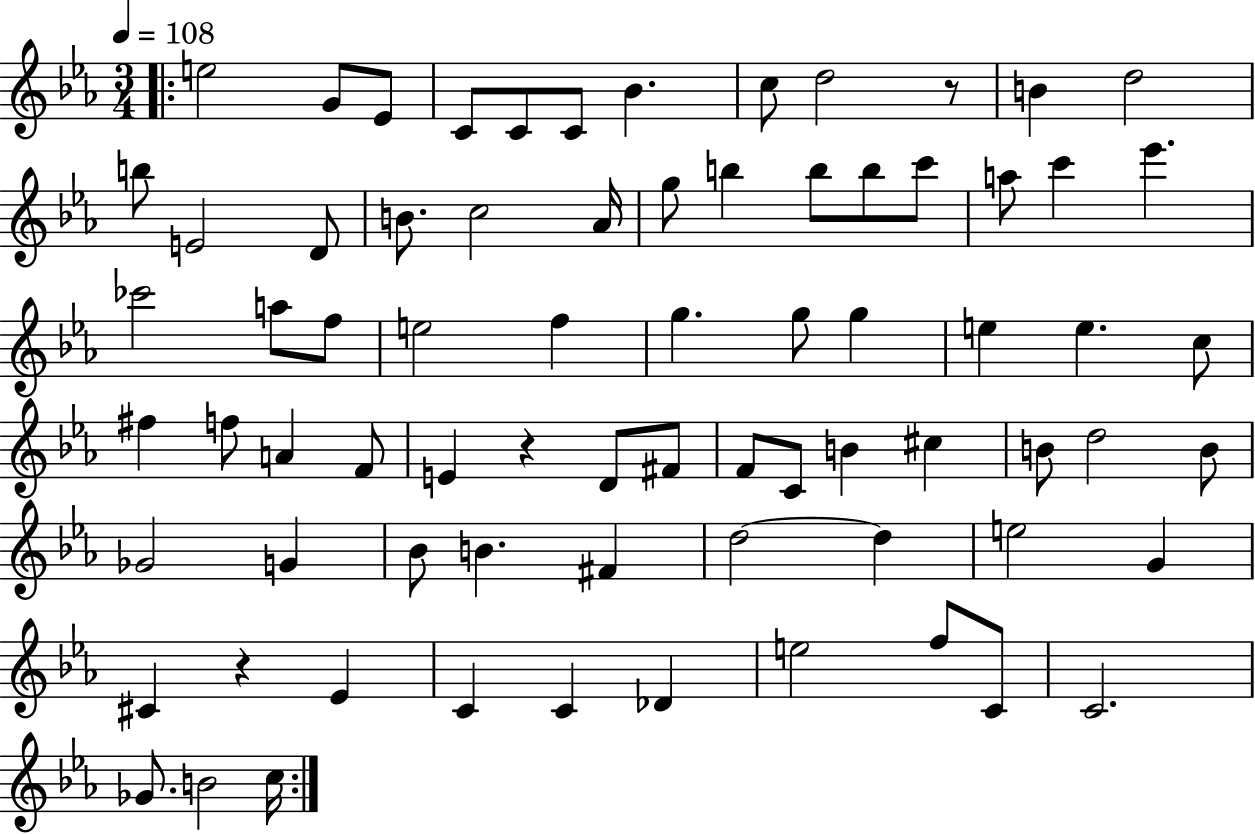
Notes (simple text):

E5/h G4/e Eb4/e C4/e C4/e C4/e Bb4/q. C5/e D5/h R/e B4/q D5/h B5/e E4/h D4/e B4/e. C5/h Ab4/s G5/e B5/q B5/e B5/e C6/e A5/e C6/q Eb6/q. Cb6/h A5/e F5/e E5/h F5/q G5/q. G5/e G5/q E5/q E5/q. C5/e F#5/q F5/e A4/q F4/e E4/q R/q D4/e F#4/e F4/e C4/e B4/q C#5/q B4/e D5/h B4/e Gb4/h G4/q Bb4/e B4/q. F#4/q D5/h D5/q E5/h G4/q C#4/q R/q Eb4/q C4/q C4/q Db4/q E5/h F5/e C4/e C4/h. Gb4/e. B4/h C5/s